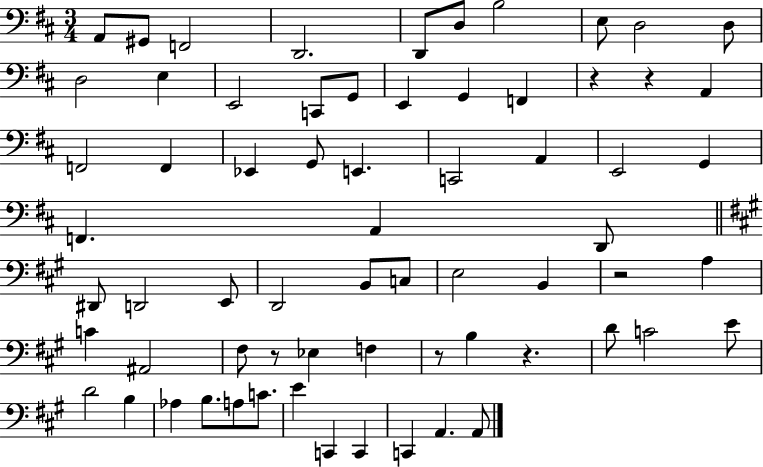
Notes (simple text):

A2/e G#2/e F2/h D2/h. D2/e D3/e B3/h E3/e D3/h D3/e D3/h E3/q E2/h C2/e G2/e E2/q G2/q F2/q R/q R/q A2/q F2/h F2/q Eb2/q G2/e E2/q. C2/h A2/q E2/h G2/q F2/q. A2/q D2/e D#2/e D2/h E2/e D2/h B2/e C3/e E3/h B2/q R/h A3/q C4/q A#2/h F#3/e R/e Eb3/q F3/q R/e B3/q R/q. D4/e C4/h E4/e D4/h B3/q Ab3/q B3/e. A3/e C4/e. E4/q C2/q C2/q C2/q A2/q. A2/e